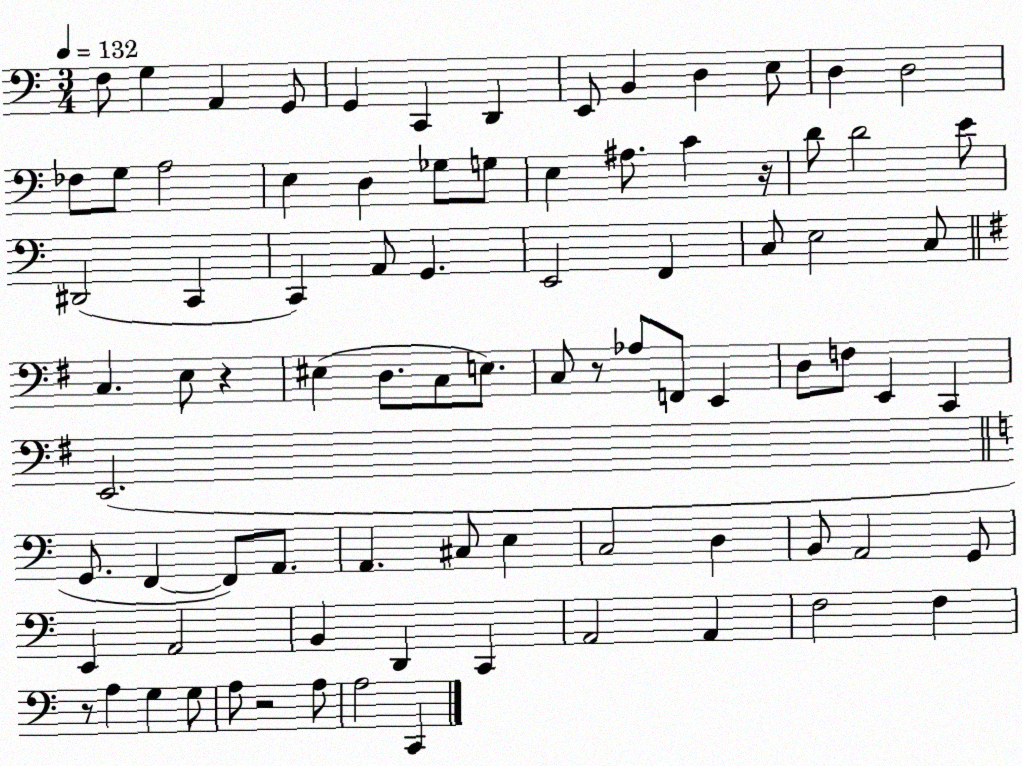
X:1
T:
M:3/4
L:1/8
Q:1/4=132
K:C clef=bass
F, G,2 A,,2 G,, | G,,2 C,,2 D,,2 | E,, B,,2 D,2 E, | D,2 D,4 |
_F, G, A,4 | E,2 D,2 _G, =G, | E,2 ^A,3/2 C2 z/2 | D D4 E |
(^D,,4 C,,2 | C,,2) A,, G,,3 | E,,4 F,,2 | C, E,4 C, ||
K:Em clef=bass
C,3 E, z2 | (^E,2 D,3/2 C, =E,3/2) | C, z _A, =F,, E,,2 | D, =F, E,,2 C,,2 |
(E,,6 ||
K:Am clef=bass
G,,3/2 F,,2- F,,) A,,3/2 | A,,3 ^C, E,2 | C,4 D,2 | B,, A,,4 G,, |
E,,2 A,,4 | B,,2 D,,2 C,,2 | A,,4 A,,2 | F,4 F,2 |
z A,2 G,2 G, | A, z4 A, | A,4 C,,2 |]